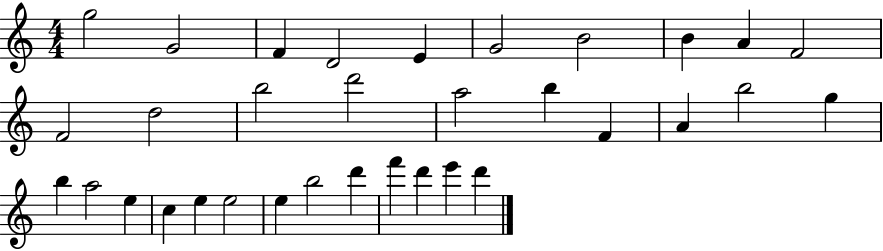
X:1
T:
M:4/4
L:1/8
K:C
g4 G4 | F2 D4 E2 | G4 B4 | B2 A2 F4 |
F4 d4 | b4 d'4 | a4 b2 F2 | A2 b4 g2 |
b2 a4 e2 | c2 e2 e4 | e2 b4 d'2 | f'2 d'2 e'2 d'2 |]